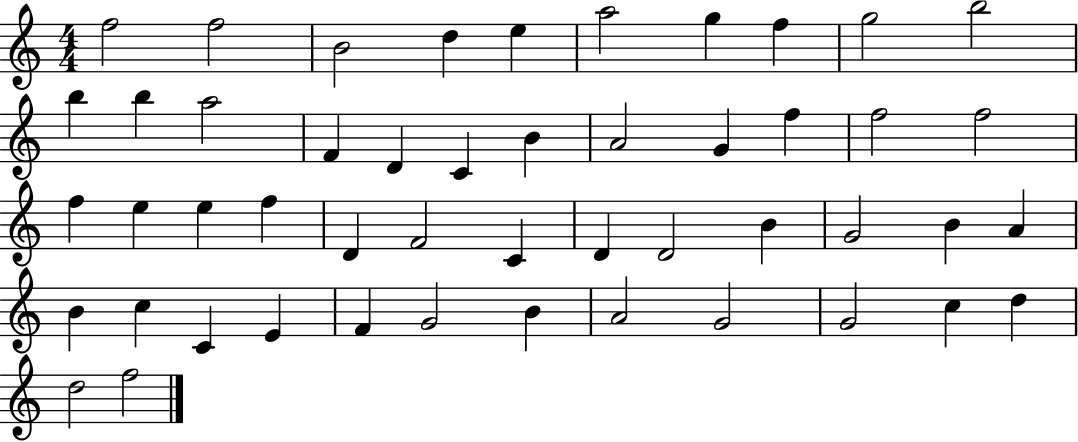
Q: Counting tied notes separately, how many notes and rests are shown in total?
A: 49